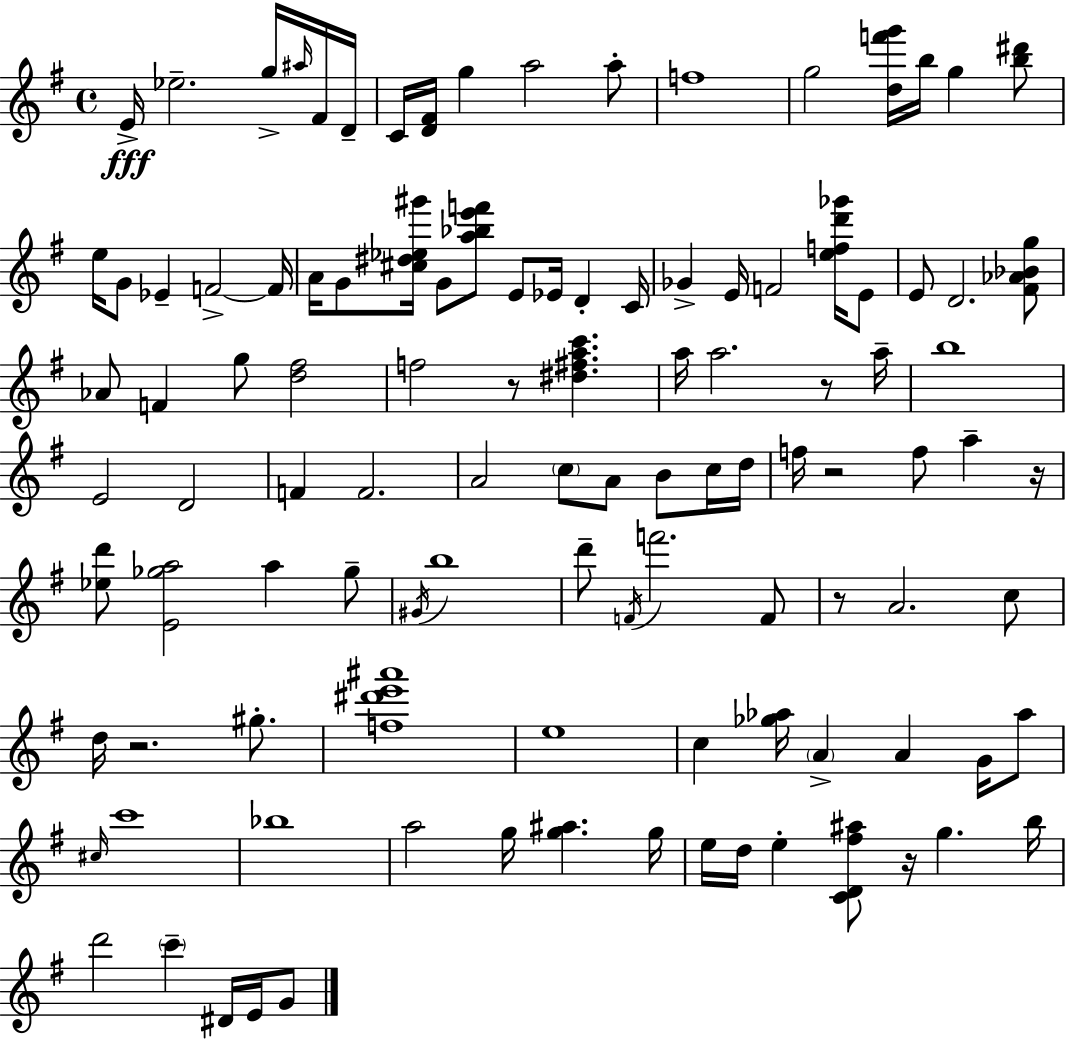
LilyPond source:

{
  \clef treble
  \time 4/4
  \defaultTimeSignature
  \key g \major
  e'16->\fff ees''2.-- g''16-> \grace { ais''16 } fis'16 d'16-- | c'16 <d' fis'>16 g''4 a''2 a''8-. | f''1 | g''2 <d'' f''' g'''>16 b''16 g''4 <b'' dis'''>8 | \break e''16 g'8 ees'4-- f'2->~ f'16 | a'16 g'8 <cis'' dis'' ees'' gis'''>16 g'8 <a'' bes'' e''' f'''>8 e'8 ees'16 d'4-. c'16 | ges'4-> e'16 f'2 <e'' f'' d''' ges'''>16 e'8 | e'8 d'2. <fis' aes' bes' g''>8 | \break aes'8 f'4 g''8 <d'' fis''>2 | f''2 r8 <dis'' fis'' a'' c'''>4. | a''16 a''2. r8 a''16-- | b''1 | \break e'2 d'2 | f'4 f'2. | a'2 \parenthesize c''8 a'8 b'8 c''16 d''16 | f''16 r2 f''8 a''4-- r16 | \break <ees'' d'''>8 <e' ges'' a''>2 a''4 ges''8-- | \acciaccatura { gis'16 } b''1 | d'''8-- \acciaccatura { f'16 } f'''2. f'8 | r8 a'2. c''8 | \break d''16 r2. gis''8.-. | <f'' dis''' e''' ais'''>1 | e''1 | c''4 <ges'' aes''>16 \parenthesize a'4-> a'4 g'16 aes''8 | \break \grace { cis''16 } c'''1 | bes''1 | a''2 g''16 <g'' ais''>4. g''16 | e''16 d''16 e''4-. <c' d' fis'' ais''>8 r16 g''4. b''16 | \break d'''2 \parenthesize c'''4-- dis'16 e'16 g'8 | \bar "|."
}